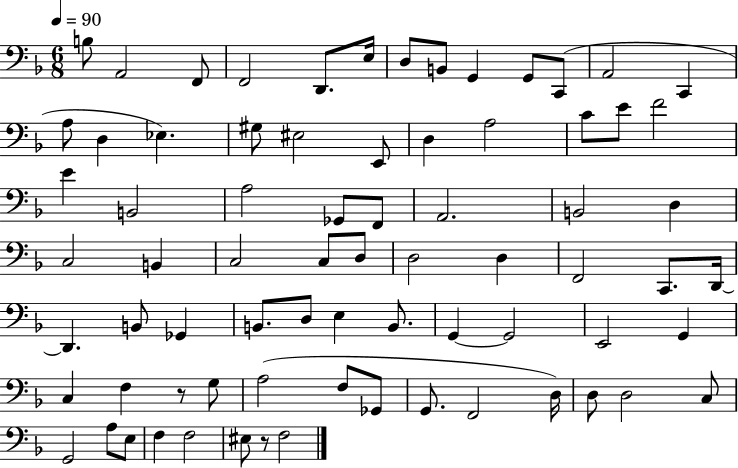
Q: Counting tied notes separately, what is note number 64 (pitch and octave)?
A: D3